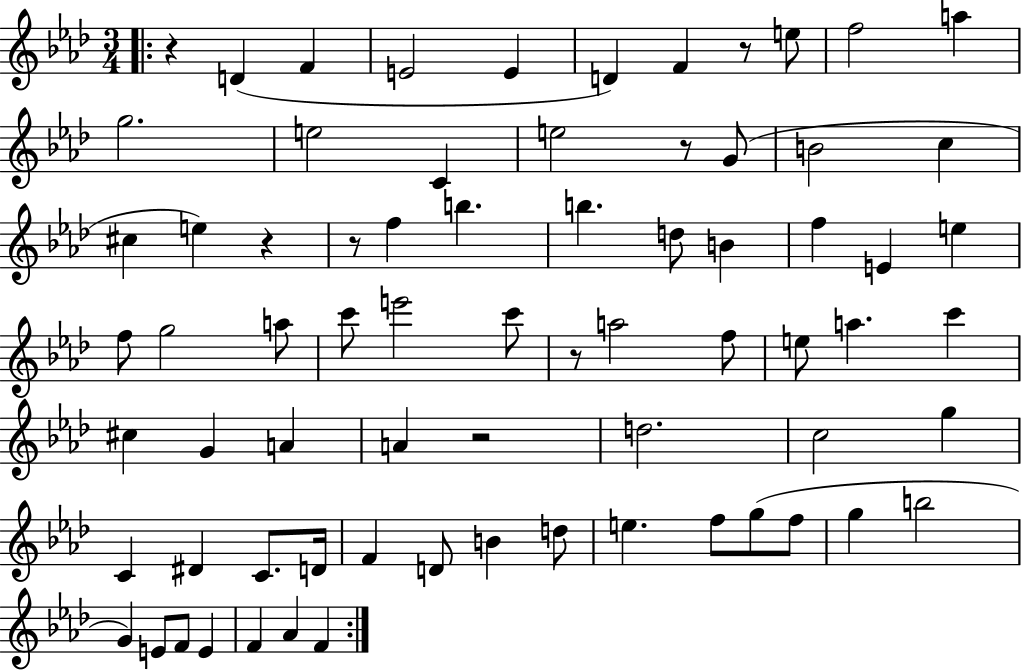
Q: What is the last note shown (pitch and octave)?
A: F4